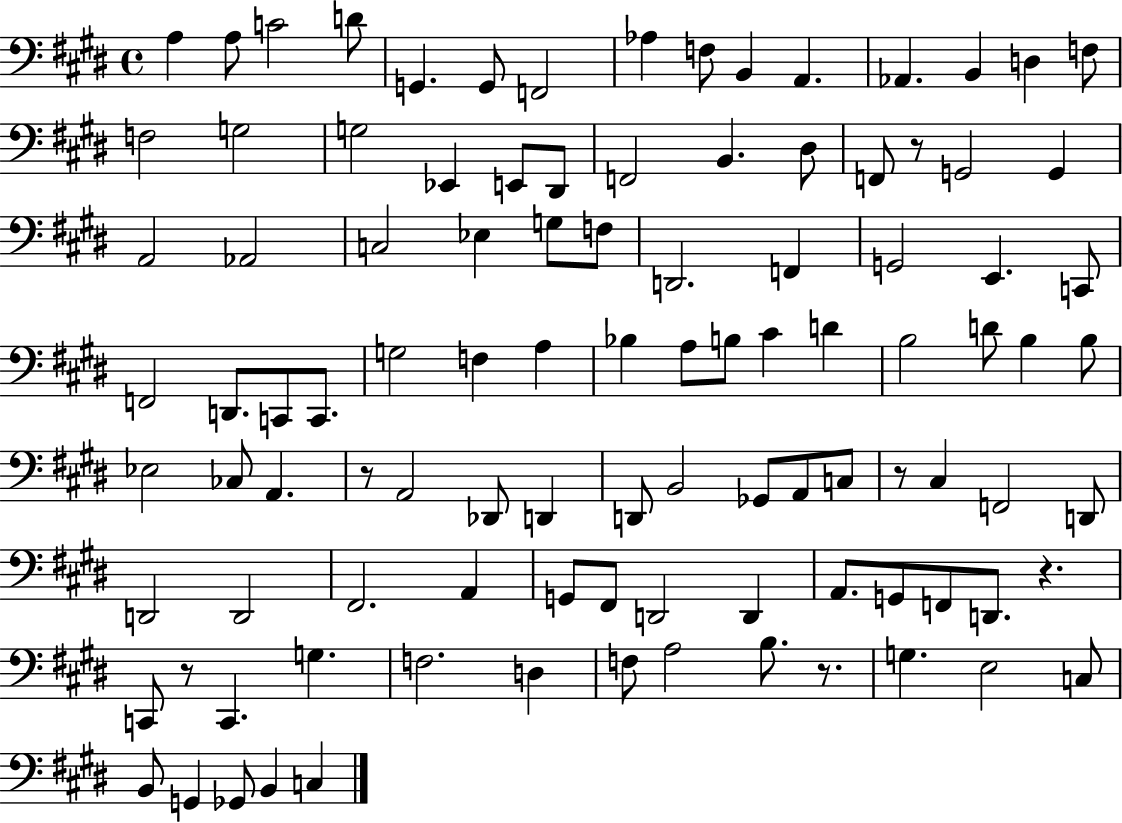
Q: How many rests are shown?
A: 6